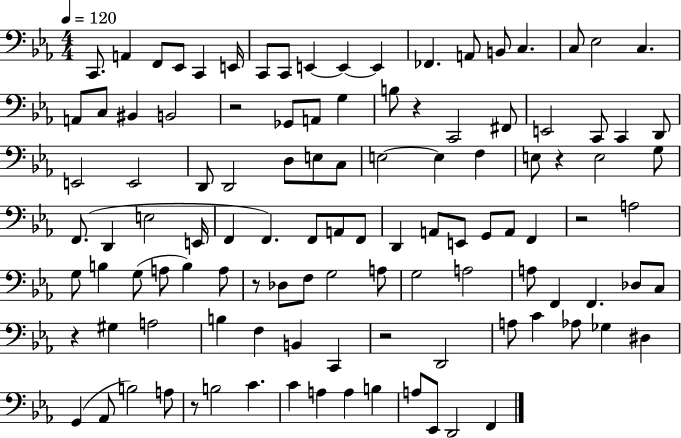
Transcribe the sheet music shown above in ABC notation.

X:1
T:
M:4/4
L:1/8
Q:1/4=120
K:Eb clef=bass
C,,3/2 =A,,2 F,, E,, C,,2 =E,,/2 | C,, C,, =E,,2- =E,,2- =E,,2 | _F,,3 =A,, =B,, C,3 | C, E,4 C,3 |
=A,, C, ^B,,2 =B,,4 | z4 _G,, =A,, =G,2 | =B, z2 C,,4 ^F,, | =E,,4 C,, C,,2 D,, |
=E,,4 =E,,4 | D,, D,,4 D, =E, C, | =E,4- =E,2 F,2 | =E, z2 =E,4 G, |
(F,,3/2 D,,2 =E,4 =E,,/2 | F,,2 F,,3) F,, =A,, F,, | D,,2 =A,, =E,, G,, =A,, F,,2 | z4 =A,4 |
G, =B,2 (G, =A, =B,2) =A, | z _D, F, G,4 =A, | G,4 =A,4 | =A, F,,2 F,,3 _D, C, |
z2 ^G,2 =A,4 | =B,2 F,2 =B,,2 C,,2 | z4 D,,4 | =A, C2 _A, _G,2 ^D,2 |
(G,,2 A,, =B,4) =A, | z =B,4 C3 | C2 =A,2 =A,2 =B,2 | =A, E,, D,,4 F,,2 |]